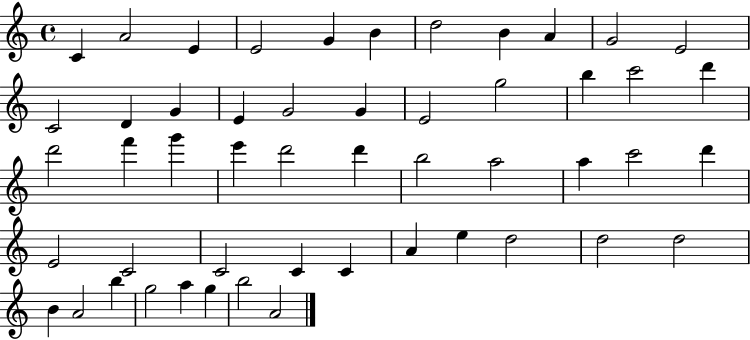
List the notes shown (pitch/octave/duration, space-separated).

C4/q A4/h E4/q E4/h G4/q B4/q D5/h B4/q A4/q G4/h E4/h C4/h D4/q G4/q E4/q G4/h G4/q E4/h G5/h B5/q C6/h D6/q D6/h F6/q G6/q E6/q D6/h D6/q B5/h A5/h A5/q C6/h D6/q E4/h C4/h C4/h C4/q C4/q A4/q E5/q D5/h D5/h D5/h B4/q A4/h B5/q G5/h A5/q G5/q B5/h A4/h